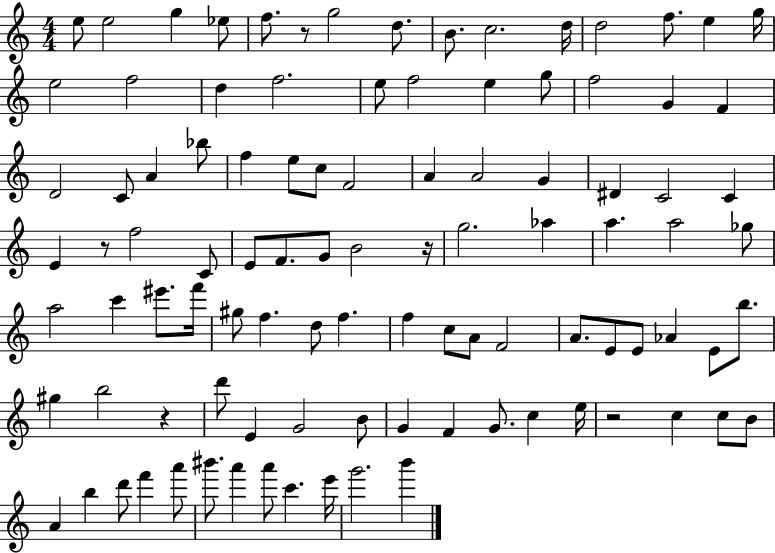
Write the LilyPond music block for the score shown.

{
  \clef treble
  \numericTimeSignature
  \time 4/4
  \key c \major
  e''8 e''2 g''4 ees''8 | f''8. r8 g''2 d''8. | b'8. c''2. d''16 | d''2 f''8. e''4 g''16 | \break e''2 f''2 | d''4 f''2. | e''8 f''2 e''4 g''8 | f''2 g'4 f'4 | \break d'2 c'8 a'4 bes''8 | f''4 e''8 c''8 f'2 | a'4 a'2 g'4 | dis'4 c'2 c'4 | \break e'4 r8 f''2 c'8 | e'8 f'8. g'8 b'2 r16 | g''2. aes''4 | a''4. a''2 ges''8 | \break a''2 c'''4 eis'''8. f'''16 | gis''8 f''4. d''8 f''4. | f''4 c''8 a'8 f'2 | a'8. e'8 e'8 aes'4 e'8 b''8. | \break gis''4 b''2 r4 | d'''8 e'4 g'2 b'8 | g'4 f'4 g'8. c''4 e''16 | r2 c''4 c''8 b'8 | \break a'4 b''4 d'''8 f'''4 a'''8 | bis'''8. a'''4 a'''8 c'''4. e'''16 | g'''2. b'''4 | \bar "|."
}